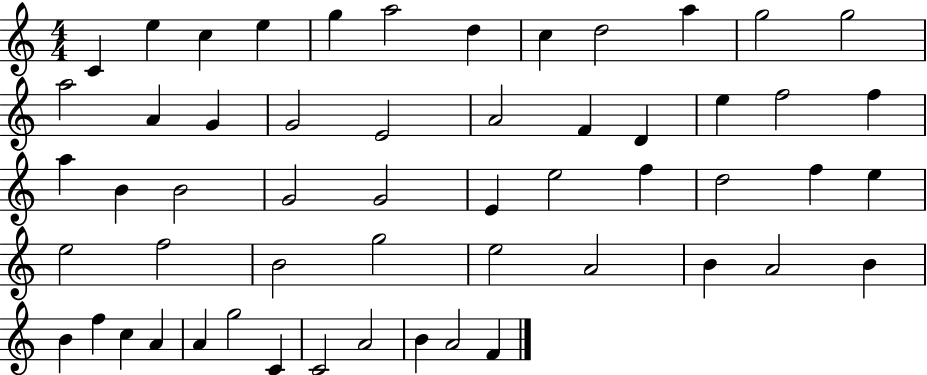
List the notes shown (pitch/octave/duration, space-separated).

C4/q E5/q C5/q E5/q G5/q A5/h D5/q C5/q D5/h A5/q G5/h G5/h A5/h A4/q G4/q G4/h E4/h A4/h F4/q D4/q E5/q F5/h F5/q A5/q B4/q B4/h G4/h G4/h E4/q E5/h F5/q D5/h F5/q E5/q E5/h F5/h B4/h G5/h E5/h A4/h B4/q A4/h B4/q B4/q F5/q C5/q A4/q A4/q G5/h C4/q C4/h A4/h B4/q A4/h F4/q